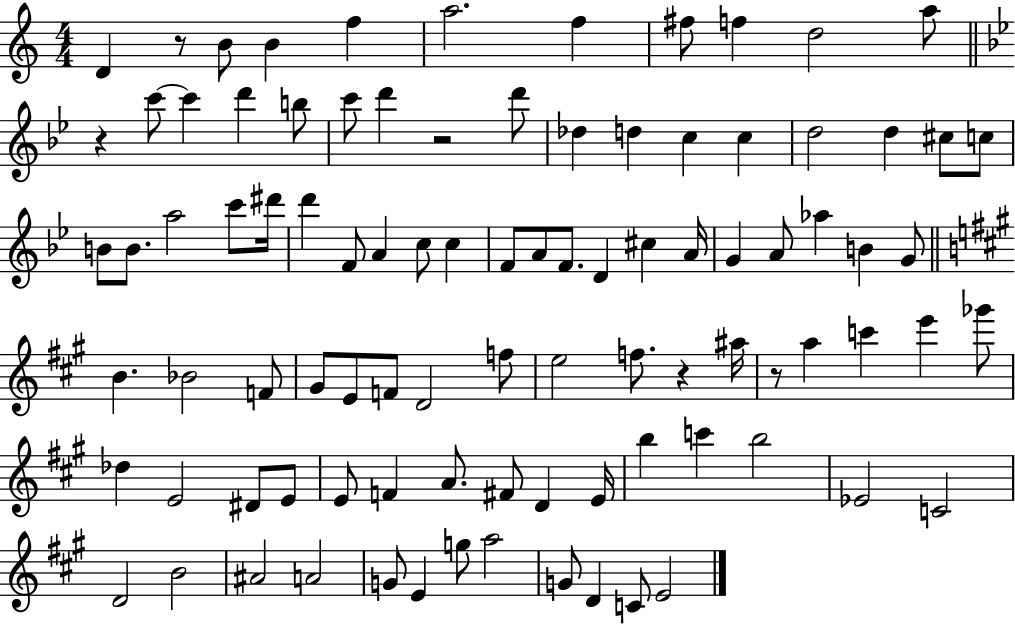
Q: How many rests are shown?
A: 5